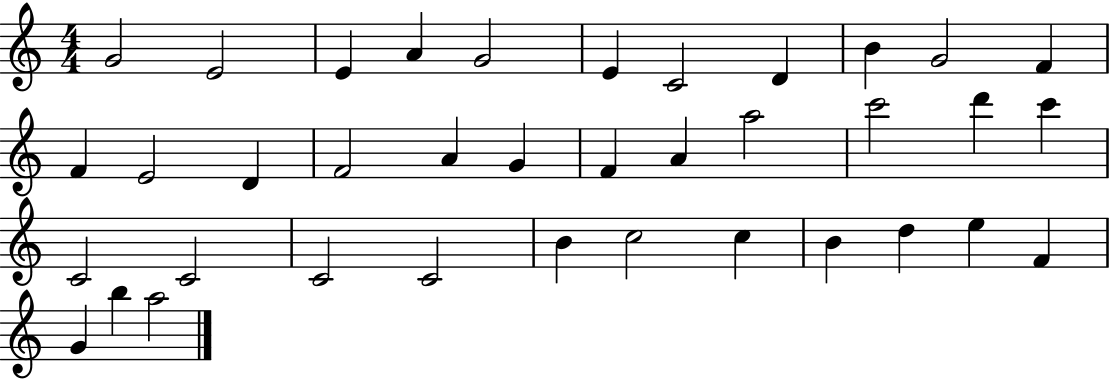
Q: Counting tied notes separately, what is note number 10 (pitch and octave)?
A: G4